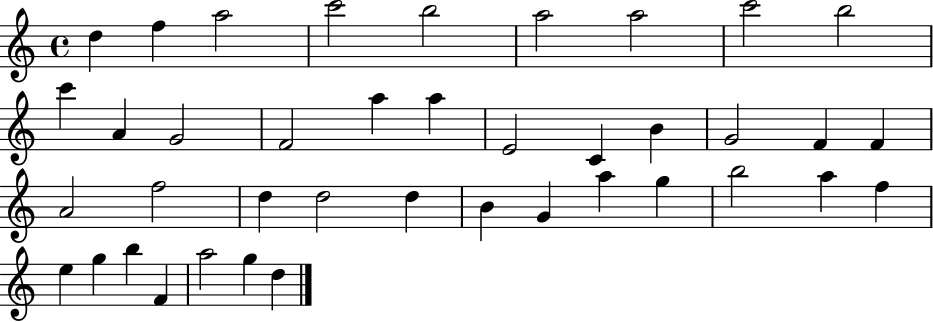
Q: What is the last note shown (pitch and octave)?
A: D5